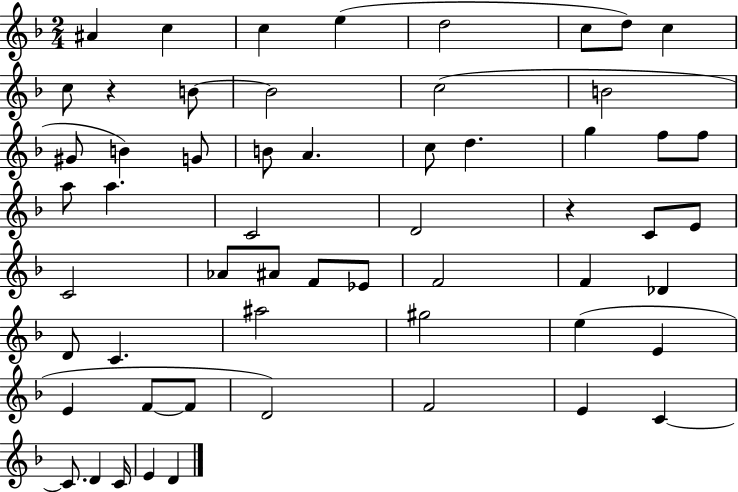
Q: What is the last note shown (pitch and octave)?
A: D4